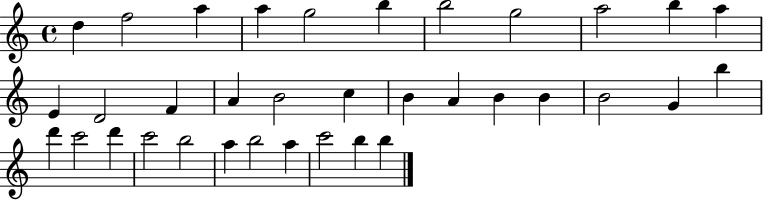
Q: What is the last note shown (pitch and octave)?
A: B5